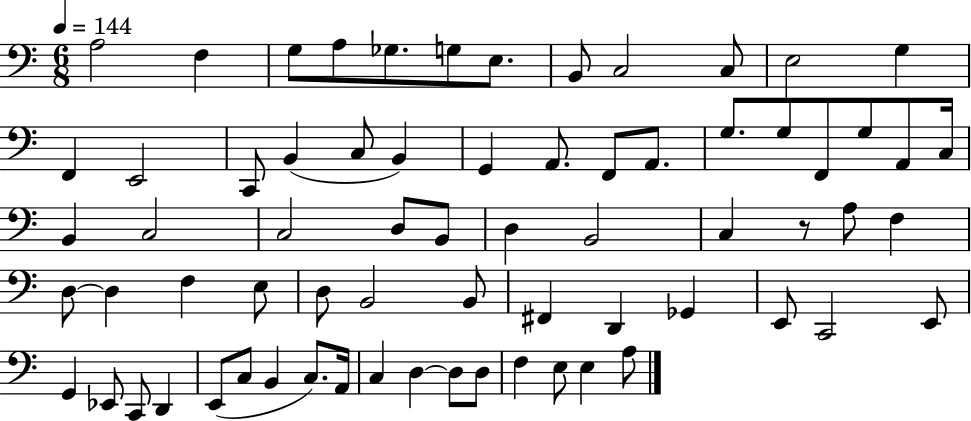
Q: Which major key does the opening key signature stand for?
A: C major